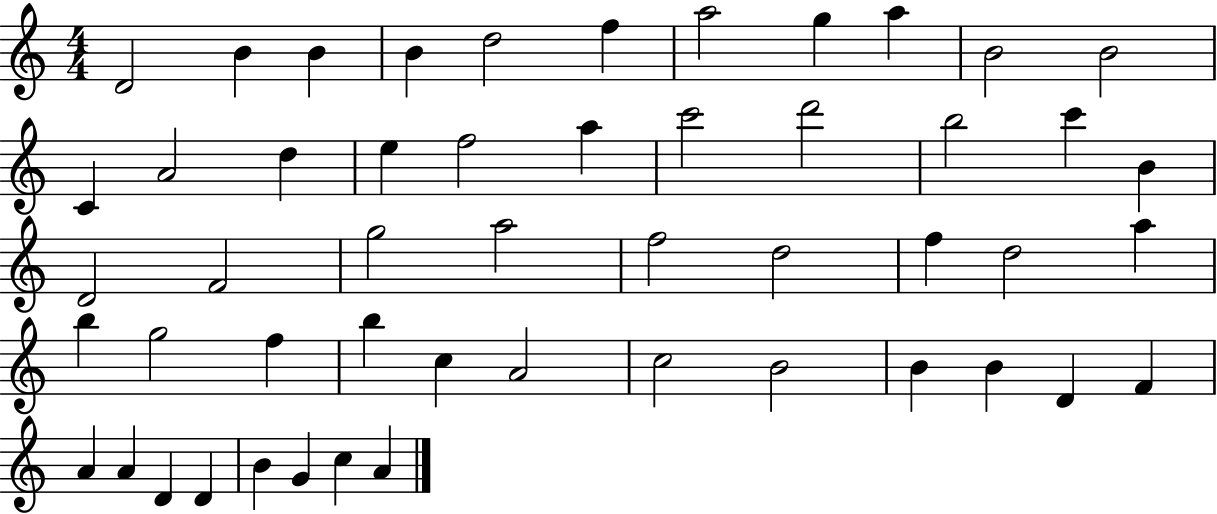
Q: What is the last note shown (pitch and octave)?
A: A4